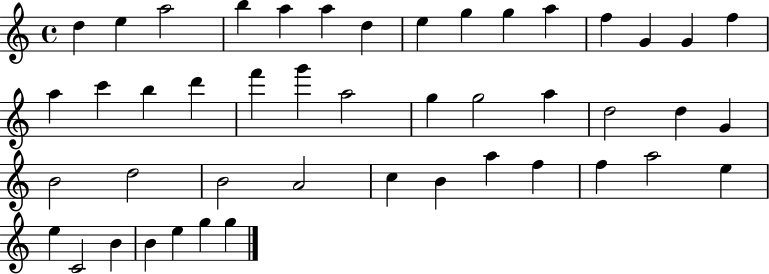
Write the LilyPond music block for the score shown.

{
  \clef treble
  \time 4/4
  \defaultTimeSignature
  \key c \major
  d''4 e''4 a''2 | b''4 a''4 a''4 d''4 | e''4 g''4 g''4 a''4 | f''4 g'4 g'4 f''4 | \break a''4 c'''4 b''4 d'''4 | f'''4 g'''4 a''2 | g''4 g''2 a''4 | d''2 d''4 g'4 | \break b'2 d''2 | b'2 a'2 | c''4 b'4 a''4 f''4 | f''4 a''2 e''4 | \break e''4 c'2 b'4 | b'4 e''4 g''4 g''4 | \bar "|."
}